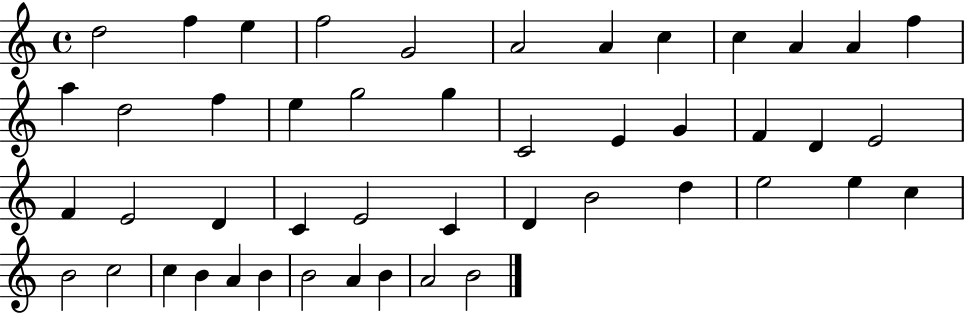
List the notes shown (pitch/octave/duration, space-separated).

D5/h F5/q E5/q F5/h G4/h A4/h A4/q C5/q C5/q A4/q A4/q F5/q A5/q D5/h F5/q E5/q G5/h G5/q C4/h E4/q G4/q F4/q D4/q E4/h F4/q E4/h D4/q C4/q E4/h C4/q D4/q B4/h D5/q E5/h E5/q C5/q B4/h C5/h C5/q B4/q A4/q B4/q B4/h A4/q B4/q A4/h B4/h